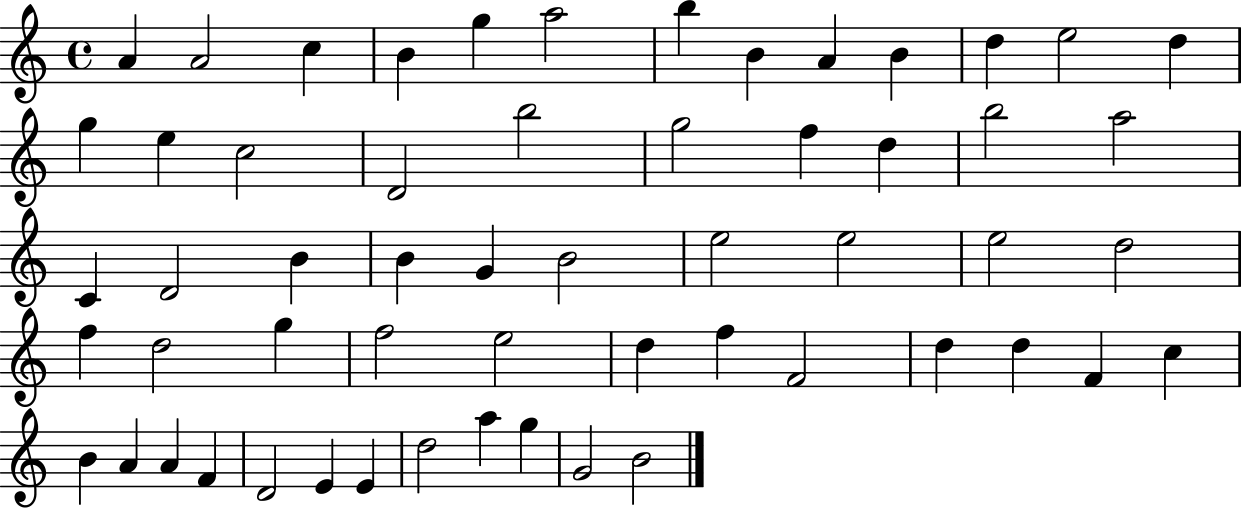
{
  \clef treble
  \time 4/4
  \defaultTimeSignature
  \key c \major
  a'4 a'2 c''4 | b'4 g''4 a''2 | b''4 b'4 a'4 b'4 | d''4 e''2 d''4 | \break g''4 e''4 c''2 | d'2 b''2 | g''2 f''4 d''4 | b''2 a''2 | \break c'4 d'2 b'4 | b'4 g'4 b'2 | e''2 e''2 | e''2 d''2 | \break f''4 d''2 g''4 | f''2 e''2 | d''4 f''4 f'2 | d''4 d''4 f'4 c''4 | \break b'4 a'4 a'4 f'4 | d'2 e'4 e'4 | d''2 a''4 g''4 | g'2 b'2 | \break \bar "|."
}